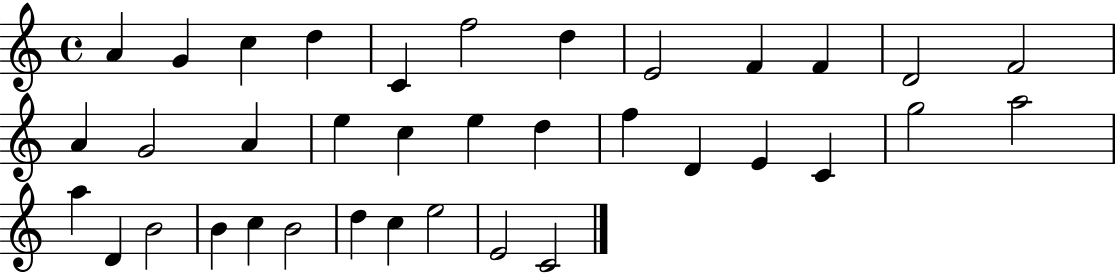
A4/q G4/q C5/q D5/q C4/q F5/h D5/q E4/h F4/q F4/q D4/h F4/h A4/q G4/h A4/q E5/q C5/q E5/q D5/q F5/q D4/q E4/q C4/q G5/h A5/h A5/q D4/q B4/h B4/q C5/q B4/h D5/q C5/q E5/h E4/h C4/h